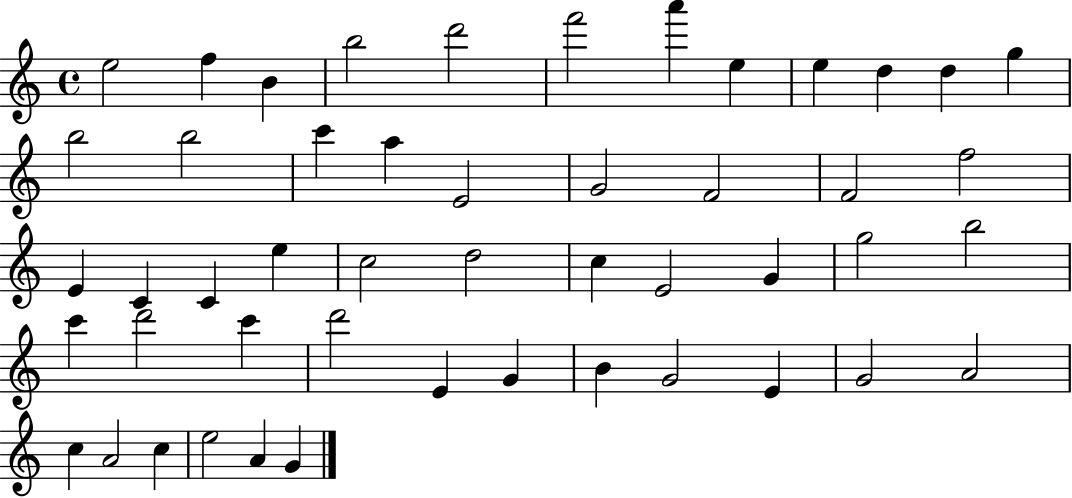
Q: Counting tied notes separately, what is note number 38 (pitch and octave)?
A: G4